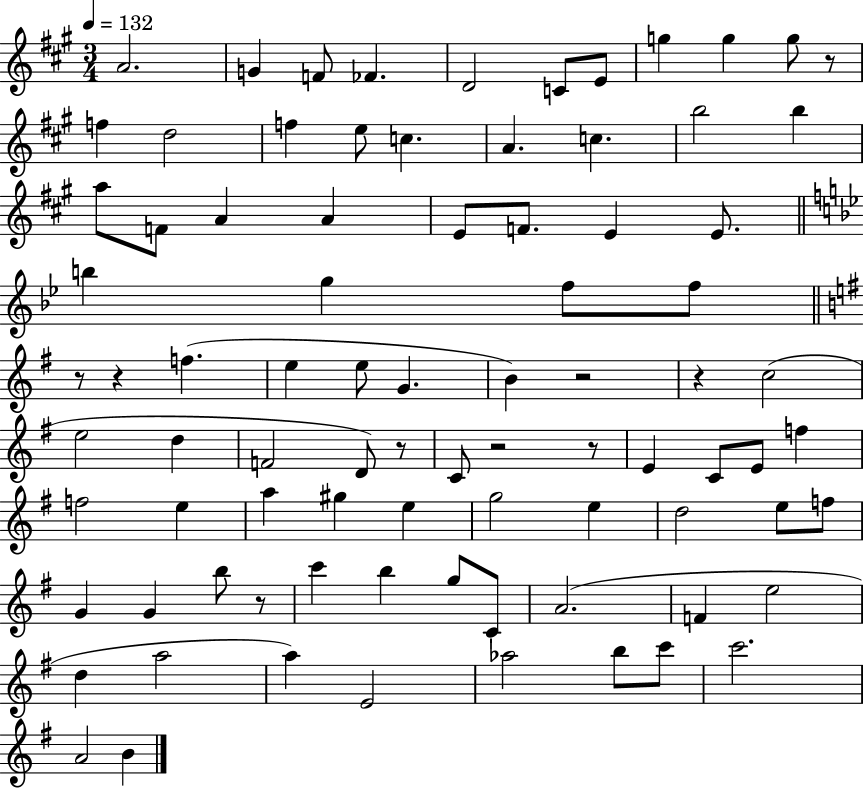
X:1
T:
M:3/4
L:1/8
Q:1/4=132
K:A
A6 | =G2 =F _F3 | D4 =C E | =g2 =g2 =g z |
=f2 d4 | =f2 e =c3 | A3 =c3 | b4 b2 |
a =F A2 A2 | E =F3/2 E2 E3/2 ||
K:Bb
=b2 g2 f f ||
K:G
z z2 (=f3 | e2 e G3 | B2) z4 | z2 (c4 |
e4 d2 | =F4 D) z | C z4 z | E2 C E =f2 |
=f4 e2 | a2 ^g2 e2 | g4 e2 | d4 e =f |
G2 G2 b z | c'2 b2 g C | (A6 | =F2 e4 |
d2 a4 | a2) E4 | _a4 b c' | c'6 |
A4 B2 |]